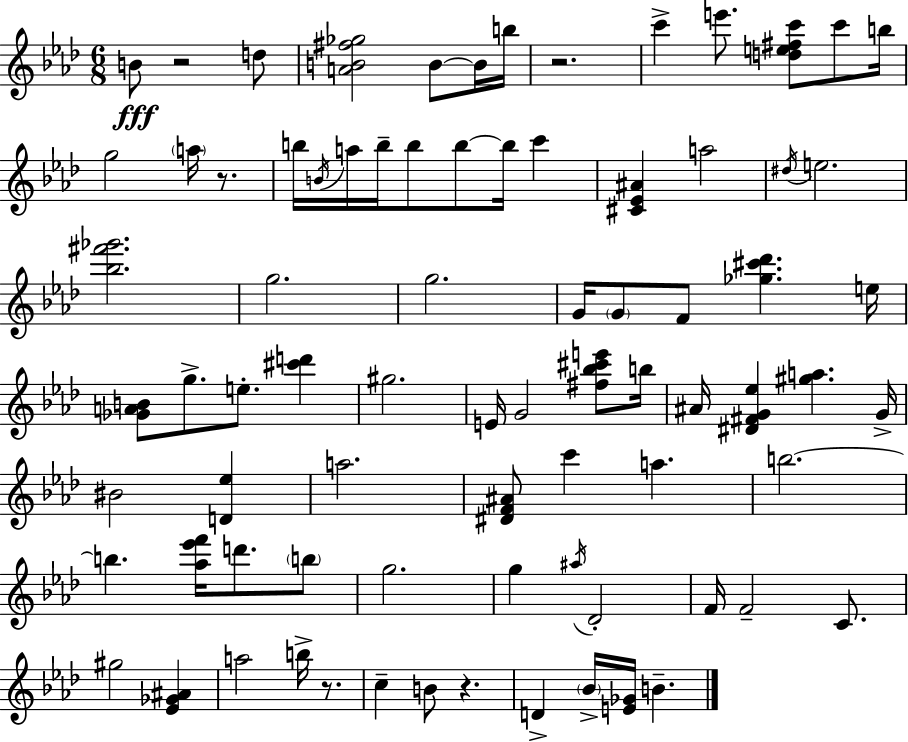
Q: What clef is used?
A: treble